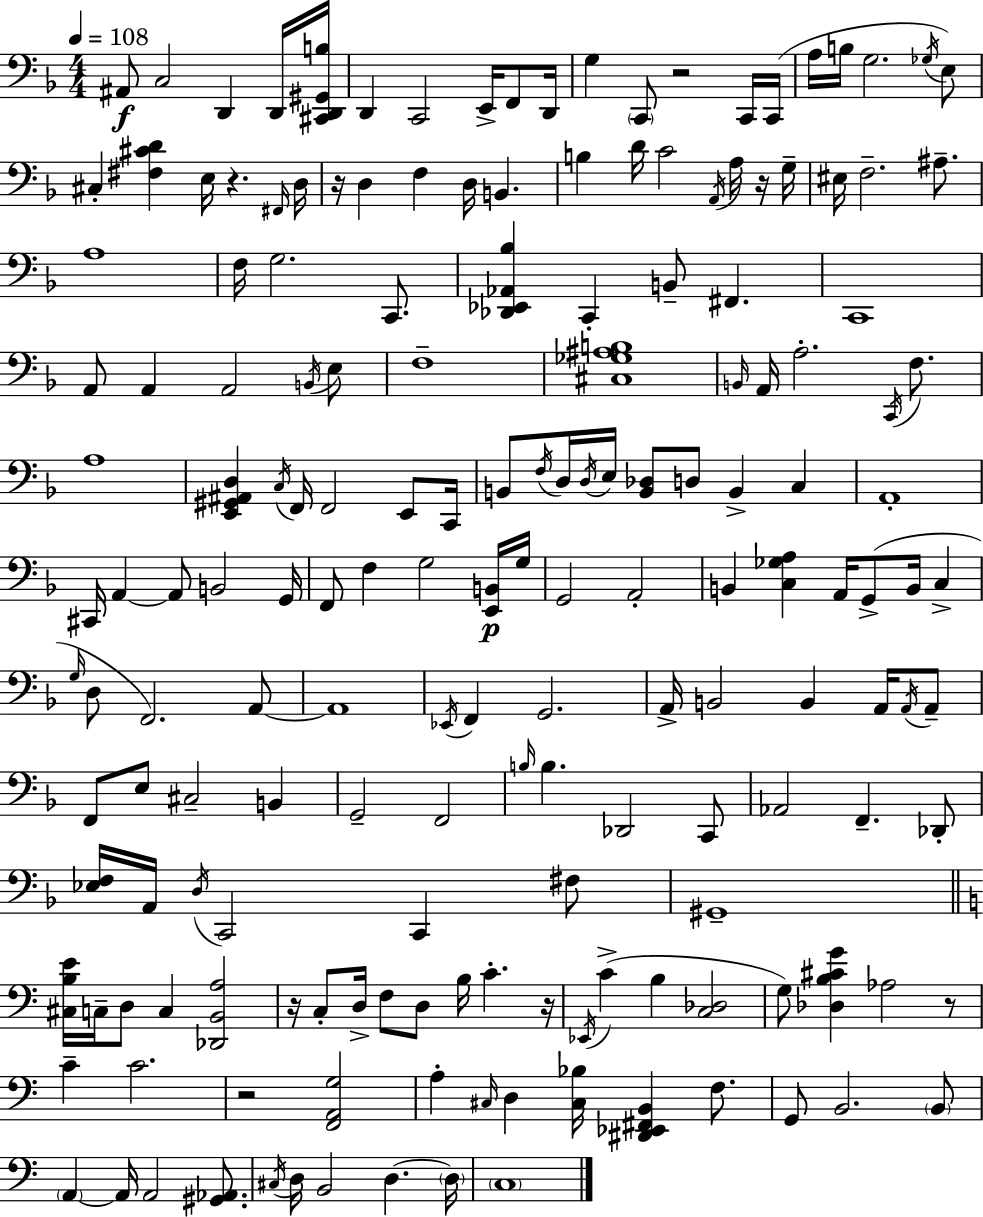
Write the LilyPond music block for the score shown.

{
  \clef bass
  \numericTimeSignature
  \time 4/4
  \key d \minor
  \tempo 4 = 108
  ais,8\f c2 d,4 d,16 <cis, d, gis, b>16 | d,4 c,2 e,16-> f,8 d,16 | g4 \parenthesize c,8 r2 c,16 c,16( | a16 b16 g2. \acciaccatura { ges16 } e8) | \break cis4-. <fis cis' d'>4 e16 r4. \grace { fis,16 } d16 | r16 d4 f4 d16 b,4. | b4 d'16 c'2 \acciaccatura { a,16 } a16 r16 g16-- | eis16 f2.-- ais8.-- | \break a1 | f16 g2. c,8. | <des, ees, aes, bes>4 c,4-. b,8-- fis,4. | c,1 | \break a,8 a,4 a,2 \acciaccatura { b,16 } e8 | f1-- | <cis ges ais b>1 | \grace { b,16 } a,16 a2.-. \acciaccatura { c,16 } f8. | \break a1 | <e, gis, ais, d>4 \acciaccatura { c16 } f,16 f,2 e,8 c,16 | b,8 \acciaccatura { f16 } d16 \acciaccatura { d16 } e16 <b, des>8 d8 b,4-> c4 | a,1-. | \break cis,16 a,4~ a,8 b,2 g,16 | f,8 f4 g2 <e, b,>16\p g16 | g,2 a,2-. | b,4 <c ges a>4 a,16 g,8->( b,16 c4-> | \break \grace { g16 } d8 f,2.) a,8~ | a,1 | \acciaccatura { ees,16 } f,4 g,2. | a,16-> b,2 b,4 a,16 \acciaccatura { a,16 } a,8-- | \break f,8 e8 cis2-- b,4 | g,2-- f,2 | \grace { b16 } b4. des,2 c,8 | aes,2 f,4.-- des,8-. | \break <ees f>16 a,16 \acciaccatura { d16 } c,2 c,4 fis8 | gis,1-- | \bar "||" \break \key a \minor <cis b e'>16 c16-- d8 c4 <des, b, a>2 | r16 c8-. d16-> f8 d8 b16 c'4.-. r16 | \acciaccatura { ees,16 } c'4->( b4 <c des>2 | g8) <des b cis' g'>4 aes2 r8 | \break c'4-- c'2. | r2 <f, a, g>2 | a4-. \grace { cis16 } d4 <cis bes>16 <dis, ees, fis, b,>4 f8. | g,8 b,2. \parenthesize b,8 | \break \parenthesize a,4~ a,16 a,2 <gis, aes,>8. | \acciaccatura { cis16 } d16 b,2 d4.~ \parenthesize d16 | \parenthesize c1 | \bar "|."
}